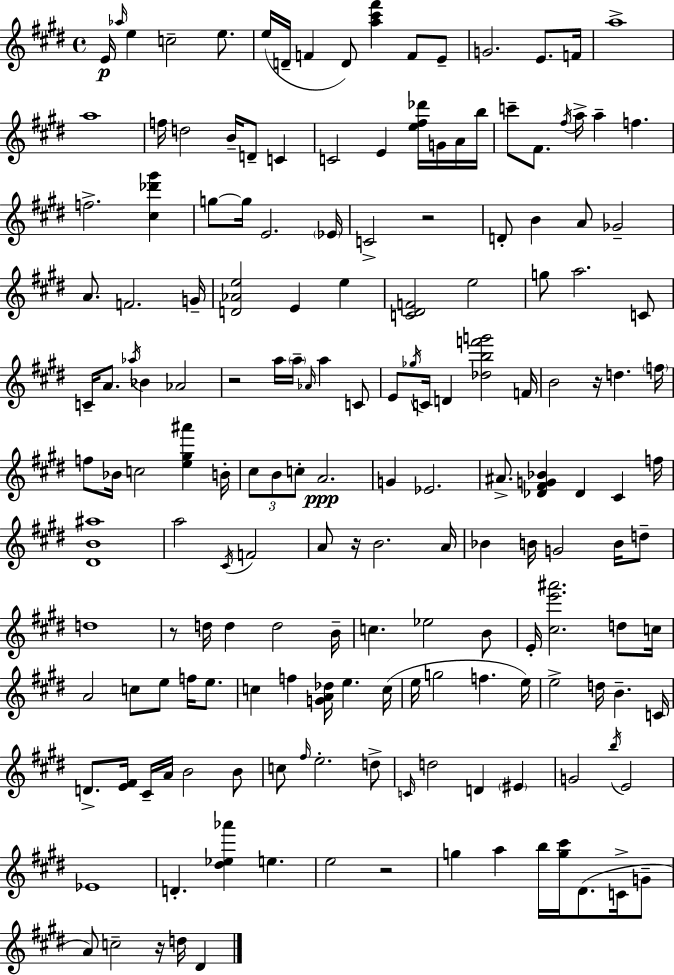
E4/s {Ab5/s} E5/q C5/h E5/e. E5/s D4/s F4/q D4/e [A5,C#6,F#6]/q F4/e E4/e G4/h. E4/e. F4/s A5/w A5/w F5/s D5/h B4/s D4/e C4/q C4/h E4/q [E5,F#5,Db6]/s G4/s A4/s B5/s C6/e F#4/e. {F#5/s} A5/s A5/q F5/q. F5/h. [C#5,Db6,G#6]/q G5/e G5/s E4/h. Eb4/s C4/h R/h D4/e B4/q A4/e Gb4/h A4/e. F4/h. G4/s [D4,Ab4,E5]/h E4/q E5/q [C4,D#4,F4]/h E5/h G5/e A5/h. C4/e C4/s A4/e. {Ab5/s} Bb4/q Ab4/h R/h A5/s A5/s {Ab4/s} A5/q C4/e E4/e {Gb5/s} C4/s D4/q [Db5,B5,F6,G6]/h F4/s B4/h R/s D5/q. F5/s F5/e Bb4/s C5/h [E5,G#5,A#6]/q B4/s 3(C#5/e B4/e C5/e) A4/h. G4/q Eb4/h. A#4/e. [Db4,F#4,G4,Bb4]/q Db4/q C#4/q F5/s [D#4,B4,A#5]/w A5/h {C#4/s} F4/h A4/e R/s B4/h. A4/s Bb4/q B4/s G4/h B4/s D5/e D5/w R/e D5/s D5/q D5/h B4/s C5/q. Eb5/h B4/e E4/s [C#5,E6,A#6]/h. D5/e C5/s A4/h C5/e E5/e F5/s E5/e. C5/q F5/q [G4,A4,Db5]/s E5/q. C5/s E5/s G5/h F5/q. E5/s E5/h D5/s B4/q. C4/s D4/e. [E4,F#4]/s C#4/s A4/s B4/h B4/e C5/e {F#5/s} E5/h. D5/e {C4/s} D5/h D4/q E#4/q G4/h {B5/s} E4/h Eb4/w D4/q. [D#5,Eb5,Ab6]/q E5/q. E5/h R/h G5/q A5/q B5/s [G5,C#6]/s D#4/e. C4/s G4/e A4/e C5/h R/s D5/s D#4/q